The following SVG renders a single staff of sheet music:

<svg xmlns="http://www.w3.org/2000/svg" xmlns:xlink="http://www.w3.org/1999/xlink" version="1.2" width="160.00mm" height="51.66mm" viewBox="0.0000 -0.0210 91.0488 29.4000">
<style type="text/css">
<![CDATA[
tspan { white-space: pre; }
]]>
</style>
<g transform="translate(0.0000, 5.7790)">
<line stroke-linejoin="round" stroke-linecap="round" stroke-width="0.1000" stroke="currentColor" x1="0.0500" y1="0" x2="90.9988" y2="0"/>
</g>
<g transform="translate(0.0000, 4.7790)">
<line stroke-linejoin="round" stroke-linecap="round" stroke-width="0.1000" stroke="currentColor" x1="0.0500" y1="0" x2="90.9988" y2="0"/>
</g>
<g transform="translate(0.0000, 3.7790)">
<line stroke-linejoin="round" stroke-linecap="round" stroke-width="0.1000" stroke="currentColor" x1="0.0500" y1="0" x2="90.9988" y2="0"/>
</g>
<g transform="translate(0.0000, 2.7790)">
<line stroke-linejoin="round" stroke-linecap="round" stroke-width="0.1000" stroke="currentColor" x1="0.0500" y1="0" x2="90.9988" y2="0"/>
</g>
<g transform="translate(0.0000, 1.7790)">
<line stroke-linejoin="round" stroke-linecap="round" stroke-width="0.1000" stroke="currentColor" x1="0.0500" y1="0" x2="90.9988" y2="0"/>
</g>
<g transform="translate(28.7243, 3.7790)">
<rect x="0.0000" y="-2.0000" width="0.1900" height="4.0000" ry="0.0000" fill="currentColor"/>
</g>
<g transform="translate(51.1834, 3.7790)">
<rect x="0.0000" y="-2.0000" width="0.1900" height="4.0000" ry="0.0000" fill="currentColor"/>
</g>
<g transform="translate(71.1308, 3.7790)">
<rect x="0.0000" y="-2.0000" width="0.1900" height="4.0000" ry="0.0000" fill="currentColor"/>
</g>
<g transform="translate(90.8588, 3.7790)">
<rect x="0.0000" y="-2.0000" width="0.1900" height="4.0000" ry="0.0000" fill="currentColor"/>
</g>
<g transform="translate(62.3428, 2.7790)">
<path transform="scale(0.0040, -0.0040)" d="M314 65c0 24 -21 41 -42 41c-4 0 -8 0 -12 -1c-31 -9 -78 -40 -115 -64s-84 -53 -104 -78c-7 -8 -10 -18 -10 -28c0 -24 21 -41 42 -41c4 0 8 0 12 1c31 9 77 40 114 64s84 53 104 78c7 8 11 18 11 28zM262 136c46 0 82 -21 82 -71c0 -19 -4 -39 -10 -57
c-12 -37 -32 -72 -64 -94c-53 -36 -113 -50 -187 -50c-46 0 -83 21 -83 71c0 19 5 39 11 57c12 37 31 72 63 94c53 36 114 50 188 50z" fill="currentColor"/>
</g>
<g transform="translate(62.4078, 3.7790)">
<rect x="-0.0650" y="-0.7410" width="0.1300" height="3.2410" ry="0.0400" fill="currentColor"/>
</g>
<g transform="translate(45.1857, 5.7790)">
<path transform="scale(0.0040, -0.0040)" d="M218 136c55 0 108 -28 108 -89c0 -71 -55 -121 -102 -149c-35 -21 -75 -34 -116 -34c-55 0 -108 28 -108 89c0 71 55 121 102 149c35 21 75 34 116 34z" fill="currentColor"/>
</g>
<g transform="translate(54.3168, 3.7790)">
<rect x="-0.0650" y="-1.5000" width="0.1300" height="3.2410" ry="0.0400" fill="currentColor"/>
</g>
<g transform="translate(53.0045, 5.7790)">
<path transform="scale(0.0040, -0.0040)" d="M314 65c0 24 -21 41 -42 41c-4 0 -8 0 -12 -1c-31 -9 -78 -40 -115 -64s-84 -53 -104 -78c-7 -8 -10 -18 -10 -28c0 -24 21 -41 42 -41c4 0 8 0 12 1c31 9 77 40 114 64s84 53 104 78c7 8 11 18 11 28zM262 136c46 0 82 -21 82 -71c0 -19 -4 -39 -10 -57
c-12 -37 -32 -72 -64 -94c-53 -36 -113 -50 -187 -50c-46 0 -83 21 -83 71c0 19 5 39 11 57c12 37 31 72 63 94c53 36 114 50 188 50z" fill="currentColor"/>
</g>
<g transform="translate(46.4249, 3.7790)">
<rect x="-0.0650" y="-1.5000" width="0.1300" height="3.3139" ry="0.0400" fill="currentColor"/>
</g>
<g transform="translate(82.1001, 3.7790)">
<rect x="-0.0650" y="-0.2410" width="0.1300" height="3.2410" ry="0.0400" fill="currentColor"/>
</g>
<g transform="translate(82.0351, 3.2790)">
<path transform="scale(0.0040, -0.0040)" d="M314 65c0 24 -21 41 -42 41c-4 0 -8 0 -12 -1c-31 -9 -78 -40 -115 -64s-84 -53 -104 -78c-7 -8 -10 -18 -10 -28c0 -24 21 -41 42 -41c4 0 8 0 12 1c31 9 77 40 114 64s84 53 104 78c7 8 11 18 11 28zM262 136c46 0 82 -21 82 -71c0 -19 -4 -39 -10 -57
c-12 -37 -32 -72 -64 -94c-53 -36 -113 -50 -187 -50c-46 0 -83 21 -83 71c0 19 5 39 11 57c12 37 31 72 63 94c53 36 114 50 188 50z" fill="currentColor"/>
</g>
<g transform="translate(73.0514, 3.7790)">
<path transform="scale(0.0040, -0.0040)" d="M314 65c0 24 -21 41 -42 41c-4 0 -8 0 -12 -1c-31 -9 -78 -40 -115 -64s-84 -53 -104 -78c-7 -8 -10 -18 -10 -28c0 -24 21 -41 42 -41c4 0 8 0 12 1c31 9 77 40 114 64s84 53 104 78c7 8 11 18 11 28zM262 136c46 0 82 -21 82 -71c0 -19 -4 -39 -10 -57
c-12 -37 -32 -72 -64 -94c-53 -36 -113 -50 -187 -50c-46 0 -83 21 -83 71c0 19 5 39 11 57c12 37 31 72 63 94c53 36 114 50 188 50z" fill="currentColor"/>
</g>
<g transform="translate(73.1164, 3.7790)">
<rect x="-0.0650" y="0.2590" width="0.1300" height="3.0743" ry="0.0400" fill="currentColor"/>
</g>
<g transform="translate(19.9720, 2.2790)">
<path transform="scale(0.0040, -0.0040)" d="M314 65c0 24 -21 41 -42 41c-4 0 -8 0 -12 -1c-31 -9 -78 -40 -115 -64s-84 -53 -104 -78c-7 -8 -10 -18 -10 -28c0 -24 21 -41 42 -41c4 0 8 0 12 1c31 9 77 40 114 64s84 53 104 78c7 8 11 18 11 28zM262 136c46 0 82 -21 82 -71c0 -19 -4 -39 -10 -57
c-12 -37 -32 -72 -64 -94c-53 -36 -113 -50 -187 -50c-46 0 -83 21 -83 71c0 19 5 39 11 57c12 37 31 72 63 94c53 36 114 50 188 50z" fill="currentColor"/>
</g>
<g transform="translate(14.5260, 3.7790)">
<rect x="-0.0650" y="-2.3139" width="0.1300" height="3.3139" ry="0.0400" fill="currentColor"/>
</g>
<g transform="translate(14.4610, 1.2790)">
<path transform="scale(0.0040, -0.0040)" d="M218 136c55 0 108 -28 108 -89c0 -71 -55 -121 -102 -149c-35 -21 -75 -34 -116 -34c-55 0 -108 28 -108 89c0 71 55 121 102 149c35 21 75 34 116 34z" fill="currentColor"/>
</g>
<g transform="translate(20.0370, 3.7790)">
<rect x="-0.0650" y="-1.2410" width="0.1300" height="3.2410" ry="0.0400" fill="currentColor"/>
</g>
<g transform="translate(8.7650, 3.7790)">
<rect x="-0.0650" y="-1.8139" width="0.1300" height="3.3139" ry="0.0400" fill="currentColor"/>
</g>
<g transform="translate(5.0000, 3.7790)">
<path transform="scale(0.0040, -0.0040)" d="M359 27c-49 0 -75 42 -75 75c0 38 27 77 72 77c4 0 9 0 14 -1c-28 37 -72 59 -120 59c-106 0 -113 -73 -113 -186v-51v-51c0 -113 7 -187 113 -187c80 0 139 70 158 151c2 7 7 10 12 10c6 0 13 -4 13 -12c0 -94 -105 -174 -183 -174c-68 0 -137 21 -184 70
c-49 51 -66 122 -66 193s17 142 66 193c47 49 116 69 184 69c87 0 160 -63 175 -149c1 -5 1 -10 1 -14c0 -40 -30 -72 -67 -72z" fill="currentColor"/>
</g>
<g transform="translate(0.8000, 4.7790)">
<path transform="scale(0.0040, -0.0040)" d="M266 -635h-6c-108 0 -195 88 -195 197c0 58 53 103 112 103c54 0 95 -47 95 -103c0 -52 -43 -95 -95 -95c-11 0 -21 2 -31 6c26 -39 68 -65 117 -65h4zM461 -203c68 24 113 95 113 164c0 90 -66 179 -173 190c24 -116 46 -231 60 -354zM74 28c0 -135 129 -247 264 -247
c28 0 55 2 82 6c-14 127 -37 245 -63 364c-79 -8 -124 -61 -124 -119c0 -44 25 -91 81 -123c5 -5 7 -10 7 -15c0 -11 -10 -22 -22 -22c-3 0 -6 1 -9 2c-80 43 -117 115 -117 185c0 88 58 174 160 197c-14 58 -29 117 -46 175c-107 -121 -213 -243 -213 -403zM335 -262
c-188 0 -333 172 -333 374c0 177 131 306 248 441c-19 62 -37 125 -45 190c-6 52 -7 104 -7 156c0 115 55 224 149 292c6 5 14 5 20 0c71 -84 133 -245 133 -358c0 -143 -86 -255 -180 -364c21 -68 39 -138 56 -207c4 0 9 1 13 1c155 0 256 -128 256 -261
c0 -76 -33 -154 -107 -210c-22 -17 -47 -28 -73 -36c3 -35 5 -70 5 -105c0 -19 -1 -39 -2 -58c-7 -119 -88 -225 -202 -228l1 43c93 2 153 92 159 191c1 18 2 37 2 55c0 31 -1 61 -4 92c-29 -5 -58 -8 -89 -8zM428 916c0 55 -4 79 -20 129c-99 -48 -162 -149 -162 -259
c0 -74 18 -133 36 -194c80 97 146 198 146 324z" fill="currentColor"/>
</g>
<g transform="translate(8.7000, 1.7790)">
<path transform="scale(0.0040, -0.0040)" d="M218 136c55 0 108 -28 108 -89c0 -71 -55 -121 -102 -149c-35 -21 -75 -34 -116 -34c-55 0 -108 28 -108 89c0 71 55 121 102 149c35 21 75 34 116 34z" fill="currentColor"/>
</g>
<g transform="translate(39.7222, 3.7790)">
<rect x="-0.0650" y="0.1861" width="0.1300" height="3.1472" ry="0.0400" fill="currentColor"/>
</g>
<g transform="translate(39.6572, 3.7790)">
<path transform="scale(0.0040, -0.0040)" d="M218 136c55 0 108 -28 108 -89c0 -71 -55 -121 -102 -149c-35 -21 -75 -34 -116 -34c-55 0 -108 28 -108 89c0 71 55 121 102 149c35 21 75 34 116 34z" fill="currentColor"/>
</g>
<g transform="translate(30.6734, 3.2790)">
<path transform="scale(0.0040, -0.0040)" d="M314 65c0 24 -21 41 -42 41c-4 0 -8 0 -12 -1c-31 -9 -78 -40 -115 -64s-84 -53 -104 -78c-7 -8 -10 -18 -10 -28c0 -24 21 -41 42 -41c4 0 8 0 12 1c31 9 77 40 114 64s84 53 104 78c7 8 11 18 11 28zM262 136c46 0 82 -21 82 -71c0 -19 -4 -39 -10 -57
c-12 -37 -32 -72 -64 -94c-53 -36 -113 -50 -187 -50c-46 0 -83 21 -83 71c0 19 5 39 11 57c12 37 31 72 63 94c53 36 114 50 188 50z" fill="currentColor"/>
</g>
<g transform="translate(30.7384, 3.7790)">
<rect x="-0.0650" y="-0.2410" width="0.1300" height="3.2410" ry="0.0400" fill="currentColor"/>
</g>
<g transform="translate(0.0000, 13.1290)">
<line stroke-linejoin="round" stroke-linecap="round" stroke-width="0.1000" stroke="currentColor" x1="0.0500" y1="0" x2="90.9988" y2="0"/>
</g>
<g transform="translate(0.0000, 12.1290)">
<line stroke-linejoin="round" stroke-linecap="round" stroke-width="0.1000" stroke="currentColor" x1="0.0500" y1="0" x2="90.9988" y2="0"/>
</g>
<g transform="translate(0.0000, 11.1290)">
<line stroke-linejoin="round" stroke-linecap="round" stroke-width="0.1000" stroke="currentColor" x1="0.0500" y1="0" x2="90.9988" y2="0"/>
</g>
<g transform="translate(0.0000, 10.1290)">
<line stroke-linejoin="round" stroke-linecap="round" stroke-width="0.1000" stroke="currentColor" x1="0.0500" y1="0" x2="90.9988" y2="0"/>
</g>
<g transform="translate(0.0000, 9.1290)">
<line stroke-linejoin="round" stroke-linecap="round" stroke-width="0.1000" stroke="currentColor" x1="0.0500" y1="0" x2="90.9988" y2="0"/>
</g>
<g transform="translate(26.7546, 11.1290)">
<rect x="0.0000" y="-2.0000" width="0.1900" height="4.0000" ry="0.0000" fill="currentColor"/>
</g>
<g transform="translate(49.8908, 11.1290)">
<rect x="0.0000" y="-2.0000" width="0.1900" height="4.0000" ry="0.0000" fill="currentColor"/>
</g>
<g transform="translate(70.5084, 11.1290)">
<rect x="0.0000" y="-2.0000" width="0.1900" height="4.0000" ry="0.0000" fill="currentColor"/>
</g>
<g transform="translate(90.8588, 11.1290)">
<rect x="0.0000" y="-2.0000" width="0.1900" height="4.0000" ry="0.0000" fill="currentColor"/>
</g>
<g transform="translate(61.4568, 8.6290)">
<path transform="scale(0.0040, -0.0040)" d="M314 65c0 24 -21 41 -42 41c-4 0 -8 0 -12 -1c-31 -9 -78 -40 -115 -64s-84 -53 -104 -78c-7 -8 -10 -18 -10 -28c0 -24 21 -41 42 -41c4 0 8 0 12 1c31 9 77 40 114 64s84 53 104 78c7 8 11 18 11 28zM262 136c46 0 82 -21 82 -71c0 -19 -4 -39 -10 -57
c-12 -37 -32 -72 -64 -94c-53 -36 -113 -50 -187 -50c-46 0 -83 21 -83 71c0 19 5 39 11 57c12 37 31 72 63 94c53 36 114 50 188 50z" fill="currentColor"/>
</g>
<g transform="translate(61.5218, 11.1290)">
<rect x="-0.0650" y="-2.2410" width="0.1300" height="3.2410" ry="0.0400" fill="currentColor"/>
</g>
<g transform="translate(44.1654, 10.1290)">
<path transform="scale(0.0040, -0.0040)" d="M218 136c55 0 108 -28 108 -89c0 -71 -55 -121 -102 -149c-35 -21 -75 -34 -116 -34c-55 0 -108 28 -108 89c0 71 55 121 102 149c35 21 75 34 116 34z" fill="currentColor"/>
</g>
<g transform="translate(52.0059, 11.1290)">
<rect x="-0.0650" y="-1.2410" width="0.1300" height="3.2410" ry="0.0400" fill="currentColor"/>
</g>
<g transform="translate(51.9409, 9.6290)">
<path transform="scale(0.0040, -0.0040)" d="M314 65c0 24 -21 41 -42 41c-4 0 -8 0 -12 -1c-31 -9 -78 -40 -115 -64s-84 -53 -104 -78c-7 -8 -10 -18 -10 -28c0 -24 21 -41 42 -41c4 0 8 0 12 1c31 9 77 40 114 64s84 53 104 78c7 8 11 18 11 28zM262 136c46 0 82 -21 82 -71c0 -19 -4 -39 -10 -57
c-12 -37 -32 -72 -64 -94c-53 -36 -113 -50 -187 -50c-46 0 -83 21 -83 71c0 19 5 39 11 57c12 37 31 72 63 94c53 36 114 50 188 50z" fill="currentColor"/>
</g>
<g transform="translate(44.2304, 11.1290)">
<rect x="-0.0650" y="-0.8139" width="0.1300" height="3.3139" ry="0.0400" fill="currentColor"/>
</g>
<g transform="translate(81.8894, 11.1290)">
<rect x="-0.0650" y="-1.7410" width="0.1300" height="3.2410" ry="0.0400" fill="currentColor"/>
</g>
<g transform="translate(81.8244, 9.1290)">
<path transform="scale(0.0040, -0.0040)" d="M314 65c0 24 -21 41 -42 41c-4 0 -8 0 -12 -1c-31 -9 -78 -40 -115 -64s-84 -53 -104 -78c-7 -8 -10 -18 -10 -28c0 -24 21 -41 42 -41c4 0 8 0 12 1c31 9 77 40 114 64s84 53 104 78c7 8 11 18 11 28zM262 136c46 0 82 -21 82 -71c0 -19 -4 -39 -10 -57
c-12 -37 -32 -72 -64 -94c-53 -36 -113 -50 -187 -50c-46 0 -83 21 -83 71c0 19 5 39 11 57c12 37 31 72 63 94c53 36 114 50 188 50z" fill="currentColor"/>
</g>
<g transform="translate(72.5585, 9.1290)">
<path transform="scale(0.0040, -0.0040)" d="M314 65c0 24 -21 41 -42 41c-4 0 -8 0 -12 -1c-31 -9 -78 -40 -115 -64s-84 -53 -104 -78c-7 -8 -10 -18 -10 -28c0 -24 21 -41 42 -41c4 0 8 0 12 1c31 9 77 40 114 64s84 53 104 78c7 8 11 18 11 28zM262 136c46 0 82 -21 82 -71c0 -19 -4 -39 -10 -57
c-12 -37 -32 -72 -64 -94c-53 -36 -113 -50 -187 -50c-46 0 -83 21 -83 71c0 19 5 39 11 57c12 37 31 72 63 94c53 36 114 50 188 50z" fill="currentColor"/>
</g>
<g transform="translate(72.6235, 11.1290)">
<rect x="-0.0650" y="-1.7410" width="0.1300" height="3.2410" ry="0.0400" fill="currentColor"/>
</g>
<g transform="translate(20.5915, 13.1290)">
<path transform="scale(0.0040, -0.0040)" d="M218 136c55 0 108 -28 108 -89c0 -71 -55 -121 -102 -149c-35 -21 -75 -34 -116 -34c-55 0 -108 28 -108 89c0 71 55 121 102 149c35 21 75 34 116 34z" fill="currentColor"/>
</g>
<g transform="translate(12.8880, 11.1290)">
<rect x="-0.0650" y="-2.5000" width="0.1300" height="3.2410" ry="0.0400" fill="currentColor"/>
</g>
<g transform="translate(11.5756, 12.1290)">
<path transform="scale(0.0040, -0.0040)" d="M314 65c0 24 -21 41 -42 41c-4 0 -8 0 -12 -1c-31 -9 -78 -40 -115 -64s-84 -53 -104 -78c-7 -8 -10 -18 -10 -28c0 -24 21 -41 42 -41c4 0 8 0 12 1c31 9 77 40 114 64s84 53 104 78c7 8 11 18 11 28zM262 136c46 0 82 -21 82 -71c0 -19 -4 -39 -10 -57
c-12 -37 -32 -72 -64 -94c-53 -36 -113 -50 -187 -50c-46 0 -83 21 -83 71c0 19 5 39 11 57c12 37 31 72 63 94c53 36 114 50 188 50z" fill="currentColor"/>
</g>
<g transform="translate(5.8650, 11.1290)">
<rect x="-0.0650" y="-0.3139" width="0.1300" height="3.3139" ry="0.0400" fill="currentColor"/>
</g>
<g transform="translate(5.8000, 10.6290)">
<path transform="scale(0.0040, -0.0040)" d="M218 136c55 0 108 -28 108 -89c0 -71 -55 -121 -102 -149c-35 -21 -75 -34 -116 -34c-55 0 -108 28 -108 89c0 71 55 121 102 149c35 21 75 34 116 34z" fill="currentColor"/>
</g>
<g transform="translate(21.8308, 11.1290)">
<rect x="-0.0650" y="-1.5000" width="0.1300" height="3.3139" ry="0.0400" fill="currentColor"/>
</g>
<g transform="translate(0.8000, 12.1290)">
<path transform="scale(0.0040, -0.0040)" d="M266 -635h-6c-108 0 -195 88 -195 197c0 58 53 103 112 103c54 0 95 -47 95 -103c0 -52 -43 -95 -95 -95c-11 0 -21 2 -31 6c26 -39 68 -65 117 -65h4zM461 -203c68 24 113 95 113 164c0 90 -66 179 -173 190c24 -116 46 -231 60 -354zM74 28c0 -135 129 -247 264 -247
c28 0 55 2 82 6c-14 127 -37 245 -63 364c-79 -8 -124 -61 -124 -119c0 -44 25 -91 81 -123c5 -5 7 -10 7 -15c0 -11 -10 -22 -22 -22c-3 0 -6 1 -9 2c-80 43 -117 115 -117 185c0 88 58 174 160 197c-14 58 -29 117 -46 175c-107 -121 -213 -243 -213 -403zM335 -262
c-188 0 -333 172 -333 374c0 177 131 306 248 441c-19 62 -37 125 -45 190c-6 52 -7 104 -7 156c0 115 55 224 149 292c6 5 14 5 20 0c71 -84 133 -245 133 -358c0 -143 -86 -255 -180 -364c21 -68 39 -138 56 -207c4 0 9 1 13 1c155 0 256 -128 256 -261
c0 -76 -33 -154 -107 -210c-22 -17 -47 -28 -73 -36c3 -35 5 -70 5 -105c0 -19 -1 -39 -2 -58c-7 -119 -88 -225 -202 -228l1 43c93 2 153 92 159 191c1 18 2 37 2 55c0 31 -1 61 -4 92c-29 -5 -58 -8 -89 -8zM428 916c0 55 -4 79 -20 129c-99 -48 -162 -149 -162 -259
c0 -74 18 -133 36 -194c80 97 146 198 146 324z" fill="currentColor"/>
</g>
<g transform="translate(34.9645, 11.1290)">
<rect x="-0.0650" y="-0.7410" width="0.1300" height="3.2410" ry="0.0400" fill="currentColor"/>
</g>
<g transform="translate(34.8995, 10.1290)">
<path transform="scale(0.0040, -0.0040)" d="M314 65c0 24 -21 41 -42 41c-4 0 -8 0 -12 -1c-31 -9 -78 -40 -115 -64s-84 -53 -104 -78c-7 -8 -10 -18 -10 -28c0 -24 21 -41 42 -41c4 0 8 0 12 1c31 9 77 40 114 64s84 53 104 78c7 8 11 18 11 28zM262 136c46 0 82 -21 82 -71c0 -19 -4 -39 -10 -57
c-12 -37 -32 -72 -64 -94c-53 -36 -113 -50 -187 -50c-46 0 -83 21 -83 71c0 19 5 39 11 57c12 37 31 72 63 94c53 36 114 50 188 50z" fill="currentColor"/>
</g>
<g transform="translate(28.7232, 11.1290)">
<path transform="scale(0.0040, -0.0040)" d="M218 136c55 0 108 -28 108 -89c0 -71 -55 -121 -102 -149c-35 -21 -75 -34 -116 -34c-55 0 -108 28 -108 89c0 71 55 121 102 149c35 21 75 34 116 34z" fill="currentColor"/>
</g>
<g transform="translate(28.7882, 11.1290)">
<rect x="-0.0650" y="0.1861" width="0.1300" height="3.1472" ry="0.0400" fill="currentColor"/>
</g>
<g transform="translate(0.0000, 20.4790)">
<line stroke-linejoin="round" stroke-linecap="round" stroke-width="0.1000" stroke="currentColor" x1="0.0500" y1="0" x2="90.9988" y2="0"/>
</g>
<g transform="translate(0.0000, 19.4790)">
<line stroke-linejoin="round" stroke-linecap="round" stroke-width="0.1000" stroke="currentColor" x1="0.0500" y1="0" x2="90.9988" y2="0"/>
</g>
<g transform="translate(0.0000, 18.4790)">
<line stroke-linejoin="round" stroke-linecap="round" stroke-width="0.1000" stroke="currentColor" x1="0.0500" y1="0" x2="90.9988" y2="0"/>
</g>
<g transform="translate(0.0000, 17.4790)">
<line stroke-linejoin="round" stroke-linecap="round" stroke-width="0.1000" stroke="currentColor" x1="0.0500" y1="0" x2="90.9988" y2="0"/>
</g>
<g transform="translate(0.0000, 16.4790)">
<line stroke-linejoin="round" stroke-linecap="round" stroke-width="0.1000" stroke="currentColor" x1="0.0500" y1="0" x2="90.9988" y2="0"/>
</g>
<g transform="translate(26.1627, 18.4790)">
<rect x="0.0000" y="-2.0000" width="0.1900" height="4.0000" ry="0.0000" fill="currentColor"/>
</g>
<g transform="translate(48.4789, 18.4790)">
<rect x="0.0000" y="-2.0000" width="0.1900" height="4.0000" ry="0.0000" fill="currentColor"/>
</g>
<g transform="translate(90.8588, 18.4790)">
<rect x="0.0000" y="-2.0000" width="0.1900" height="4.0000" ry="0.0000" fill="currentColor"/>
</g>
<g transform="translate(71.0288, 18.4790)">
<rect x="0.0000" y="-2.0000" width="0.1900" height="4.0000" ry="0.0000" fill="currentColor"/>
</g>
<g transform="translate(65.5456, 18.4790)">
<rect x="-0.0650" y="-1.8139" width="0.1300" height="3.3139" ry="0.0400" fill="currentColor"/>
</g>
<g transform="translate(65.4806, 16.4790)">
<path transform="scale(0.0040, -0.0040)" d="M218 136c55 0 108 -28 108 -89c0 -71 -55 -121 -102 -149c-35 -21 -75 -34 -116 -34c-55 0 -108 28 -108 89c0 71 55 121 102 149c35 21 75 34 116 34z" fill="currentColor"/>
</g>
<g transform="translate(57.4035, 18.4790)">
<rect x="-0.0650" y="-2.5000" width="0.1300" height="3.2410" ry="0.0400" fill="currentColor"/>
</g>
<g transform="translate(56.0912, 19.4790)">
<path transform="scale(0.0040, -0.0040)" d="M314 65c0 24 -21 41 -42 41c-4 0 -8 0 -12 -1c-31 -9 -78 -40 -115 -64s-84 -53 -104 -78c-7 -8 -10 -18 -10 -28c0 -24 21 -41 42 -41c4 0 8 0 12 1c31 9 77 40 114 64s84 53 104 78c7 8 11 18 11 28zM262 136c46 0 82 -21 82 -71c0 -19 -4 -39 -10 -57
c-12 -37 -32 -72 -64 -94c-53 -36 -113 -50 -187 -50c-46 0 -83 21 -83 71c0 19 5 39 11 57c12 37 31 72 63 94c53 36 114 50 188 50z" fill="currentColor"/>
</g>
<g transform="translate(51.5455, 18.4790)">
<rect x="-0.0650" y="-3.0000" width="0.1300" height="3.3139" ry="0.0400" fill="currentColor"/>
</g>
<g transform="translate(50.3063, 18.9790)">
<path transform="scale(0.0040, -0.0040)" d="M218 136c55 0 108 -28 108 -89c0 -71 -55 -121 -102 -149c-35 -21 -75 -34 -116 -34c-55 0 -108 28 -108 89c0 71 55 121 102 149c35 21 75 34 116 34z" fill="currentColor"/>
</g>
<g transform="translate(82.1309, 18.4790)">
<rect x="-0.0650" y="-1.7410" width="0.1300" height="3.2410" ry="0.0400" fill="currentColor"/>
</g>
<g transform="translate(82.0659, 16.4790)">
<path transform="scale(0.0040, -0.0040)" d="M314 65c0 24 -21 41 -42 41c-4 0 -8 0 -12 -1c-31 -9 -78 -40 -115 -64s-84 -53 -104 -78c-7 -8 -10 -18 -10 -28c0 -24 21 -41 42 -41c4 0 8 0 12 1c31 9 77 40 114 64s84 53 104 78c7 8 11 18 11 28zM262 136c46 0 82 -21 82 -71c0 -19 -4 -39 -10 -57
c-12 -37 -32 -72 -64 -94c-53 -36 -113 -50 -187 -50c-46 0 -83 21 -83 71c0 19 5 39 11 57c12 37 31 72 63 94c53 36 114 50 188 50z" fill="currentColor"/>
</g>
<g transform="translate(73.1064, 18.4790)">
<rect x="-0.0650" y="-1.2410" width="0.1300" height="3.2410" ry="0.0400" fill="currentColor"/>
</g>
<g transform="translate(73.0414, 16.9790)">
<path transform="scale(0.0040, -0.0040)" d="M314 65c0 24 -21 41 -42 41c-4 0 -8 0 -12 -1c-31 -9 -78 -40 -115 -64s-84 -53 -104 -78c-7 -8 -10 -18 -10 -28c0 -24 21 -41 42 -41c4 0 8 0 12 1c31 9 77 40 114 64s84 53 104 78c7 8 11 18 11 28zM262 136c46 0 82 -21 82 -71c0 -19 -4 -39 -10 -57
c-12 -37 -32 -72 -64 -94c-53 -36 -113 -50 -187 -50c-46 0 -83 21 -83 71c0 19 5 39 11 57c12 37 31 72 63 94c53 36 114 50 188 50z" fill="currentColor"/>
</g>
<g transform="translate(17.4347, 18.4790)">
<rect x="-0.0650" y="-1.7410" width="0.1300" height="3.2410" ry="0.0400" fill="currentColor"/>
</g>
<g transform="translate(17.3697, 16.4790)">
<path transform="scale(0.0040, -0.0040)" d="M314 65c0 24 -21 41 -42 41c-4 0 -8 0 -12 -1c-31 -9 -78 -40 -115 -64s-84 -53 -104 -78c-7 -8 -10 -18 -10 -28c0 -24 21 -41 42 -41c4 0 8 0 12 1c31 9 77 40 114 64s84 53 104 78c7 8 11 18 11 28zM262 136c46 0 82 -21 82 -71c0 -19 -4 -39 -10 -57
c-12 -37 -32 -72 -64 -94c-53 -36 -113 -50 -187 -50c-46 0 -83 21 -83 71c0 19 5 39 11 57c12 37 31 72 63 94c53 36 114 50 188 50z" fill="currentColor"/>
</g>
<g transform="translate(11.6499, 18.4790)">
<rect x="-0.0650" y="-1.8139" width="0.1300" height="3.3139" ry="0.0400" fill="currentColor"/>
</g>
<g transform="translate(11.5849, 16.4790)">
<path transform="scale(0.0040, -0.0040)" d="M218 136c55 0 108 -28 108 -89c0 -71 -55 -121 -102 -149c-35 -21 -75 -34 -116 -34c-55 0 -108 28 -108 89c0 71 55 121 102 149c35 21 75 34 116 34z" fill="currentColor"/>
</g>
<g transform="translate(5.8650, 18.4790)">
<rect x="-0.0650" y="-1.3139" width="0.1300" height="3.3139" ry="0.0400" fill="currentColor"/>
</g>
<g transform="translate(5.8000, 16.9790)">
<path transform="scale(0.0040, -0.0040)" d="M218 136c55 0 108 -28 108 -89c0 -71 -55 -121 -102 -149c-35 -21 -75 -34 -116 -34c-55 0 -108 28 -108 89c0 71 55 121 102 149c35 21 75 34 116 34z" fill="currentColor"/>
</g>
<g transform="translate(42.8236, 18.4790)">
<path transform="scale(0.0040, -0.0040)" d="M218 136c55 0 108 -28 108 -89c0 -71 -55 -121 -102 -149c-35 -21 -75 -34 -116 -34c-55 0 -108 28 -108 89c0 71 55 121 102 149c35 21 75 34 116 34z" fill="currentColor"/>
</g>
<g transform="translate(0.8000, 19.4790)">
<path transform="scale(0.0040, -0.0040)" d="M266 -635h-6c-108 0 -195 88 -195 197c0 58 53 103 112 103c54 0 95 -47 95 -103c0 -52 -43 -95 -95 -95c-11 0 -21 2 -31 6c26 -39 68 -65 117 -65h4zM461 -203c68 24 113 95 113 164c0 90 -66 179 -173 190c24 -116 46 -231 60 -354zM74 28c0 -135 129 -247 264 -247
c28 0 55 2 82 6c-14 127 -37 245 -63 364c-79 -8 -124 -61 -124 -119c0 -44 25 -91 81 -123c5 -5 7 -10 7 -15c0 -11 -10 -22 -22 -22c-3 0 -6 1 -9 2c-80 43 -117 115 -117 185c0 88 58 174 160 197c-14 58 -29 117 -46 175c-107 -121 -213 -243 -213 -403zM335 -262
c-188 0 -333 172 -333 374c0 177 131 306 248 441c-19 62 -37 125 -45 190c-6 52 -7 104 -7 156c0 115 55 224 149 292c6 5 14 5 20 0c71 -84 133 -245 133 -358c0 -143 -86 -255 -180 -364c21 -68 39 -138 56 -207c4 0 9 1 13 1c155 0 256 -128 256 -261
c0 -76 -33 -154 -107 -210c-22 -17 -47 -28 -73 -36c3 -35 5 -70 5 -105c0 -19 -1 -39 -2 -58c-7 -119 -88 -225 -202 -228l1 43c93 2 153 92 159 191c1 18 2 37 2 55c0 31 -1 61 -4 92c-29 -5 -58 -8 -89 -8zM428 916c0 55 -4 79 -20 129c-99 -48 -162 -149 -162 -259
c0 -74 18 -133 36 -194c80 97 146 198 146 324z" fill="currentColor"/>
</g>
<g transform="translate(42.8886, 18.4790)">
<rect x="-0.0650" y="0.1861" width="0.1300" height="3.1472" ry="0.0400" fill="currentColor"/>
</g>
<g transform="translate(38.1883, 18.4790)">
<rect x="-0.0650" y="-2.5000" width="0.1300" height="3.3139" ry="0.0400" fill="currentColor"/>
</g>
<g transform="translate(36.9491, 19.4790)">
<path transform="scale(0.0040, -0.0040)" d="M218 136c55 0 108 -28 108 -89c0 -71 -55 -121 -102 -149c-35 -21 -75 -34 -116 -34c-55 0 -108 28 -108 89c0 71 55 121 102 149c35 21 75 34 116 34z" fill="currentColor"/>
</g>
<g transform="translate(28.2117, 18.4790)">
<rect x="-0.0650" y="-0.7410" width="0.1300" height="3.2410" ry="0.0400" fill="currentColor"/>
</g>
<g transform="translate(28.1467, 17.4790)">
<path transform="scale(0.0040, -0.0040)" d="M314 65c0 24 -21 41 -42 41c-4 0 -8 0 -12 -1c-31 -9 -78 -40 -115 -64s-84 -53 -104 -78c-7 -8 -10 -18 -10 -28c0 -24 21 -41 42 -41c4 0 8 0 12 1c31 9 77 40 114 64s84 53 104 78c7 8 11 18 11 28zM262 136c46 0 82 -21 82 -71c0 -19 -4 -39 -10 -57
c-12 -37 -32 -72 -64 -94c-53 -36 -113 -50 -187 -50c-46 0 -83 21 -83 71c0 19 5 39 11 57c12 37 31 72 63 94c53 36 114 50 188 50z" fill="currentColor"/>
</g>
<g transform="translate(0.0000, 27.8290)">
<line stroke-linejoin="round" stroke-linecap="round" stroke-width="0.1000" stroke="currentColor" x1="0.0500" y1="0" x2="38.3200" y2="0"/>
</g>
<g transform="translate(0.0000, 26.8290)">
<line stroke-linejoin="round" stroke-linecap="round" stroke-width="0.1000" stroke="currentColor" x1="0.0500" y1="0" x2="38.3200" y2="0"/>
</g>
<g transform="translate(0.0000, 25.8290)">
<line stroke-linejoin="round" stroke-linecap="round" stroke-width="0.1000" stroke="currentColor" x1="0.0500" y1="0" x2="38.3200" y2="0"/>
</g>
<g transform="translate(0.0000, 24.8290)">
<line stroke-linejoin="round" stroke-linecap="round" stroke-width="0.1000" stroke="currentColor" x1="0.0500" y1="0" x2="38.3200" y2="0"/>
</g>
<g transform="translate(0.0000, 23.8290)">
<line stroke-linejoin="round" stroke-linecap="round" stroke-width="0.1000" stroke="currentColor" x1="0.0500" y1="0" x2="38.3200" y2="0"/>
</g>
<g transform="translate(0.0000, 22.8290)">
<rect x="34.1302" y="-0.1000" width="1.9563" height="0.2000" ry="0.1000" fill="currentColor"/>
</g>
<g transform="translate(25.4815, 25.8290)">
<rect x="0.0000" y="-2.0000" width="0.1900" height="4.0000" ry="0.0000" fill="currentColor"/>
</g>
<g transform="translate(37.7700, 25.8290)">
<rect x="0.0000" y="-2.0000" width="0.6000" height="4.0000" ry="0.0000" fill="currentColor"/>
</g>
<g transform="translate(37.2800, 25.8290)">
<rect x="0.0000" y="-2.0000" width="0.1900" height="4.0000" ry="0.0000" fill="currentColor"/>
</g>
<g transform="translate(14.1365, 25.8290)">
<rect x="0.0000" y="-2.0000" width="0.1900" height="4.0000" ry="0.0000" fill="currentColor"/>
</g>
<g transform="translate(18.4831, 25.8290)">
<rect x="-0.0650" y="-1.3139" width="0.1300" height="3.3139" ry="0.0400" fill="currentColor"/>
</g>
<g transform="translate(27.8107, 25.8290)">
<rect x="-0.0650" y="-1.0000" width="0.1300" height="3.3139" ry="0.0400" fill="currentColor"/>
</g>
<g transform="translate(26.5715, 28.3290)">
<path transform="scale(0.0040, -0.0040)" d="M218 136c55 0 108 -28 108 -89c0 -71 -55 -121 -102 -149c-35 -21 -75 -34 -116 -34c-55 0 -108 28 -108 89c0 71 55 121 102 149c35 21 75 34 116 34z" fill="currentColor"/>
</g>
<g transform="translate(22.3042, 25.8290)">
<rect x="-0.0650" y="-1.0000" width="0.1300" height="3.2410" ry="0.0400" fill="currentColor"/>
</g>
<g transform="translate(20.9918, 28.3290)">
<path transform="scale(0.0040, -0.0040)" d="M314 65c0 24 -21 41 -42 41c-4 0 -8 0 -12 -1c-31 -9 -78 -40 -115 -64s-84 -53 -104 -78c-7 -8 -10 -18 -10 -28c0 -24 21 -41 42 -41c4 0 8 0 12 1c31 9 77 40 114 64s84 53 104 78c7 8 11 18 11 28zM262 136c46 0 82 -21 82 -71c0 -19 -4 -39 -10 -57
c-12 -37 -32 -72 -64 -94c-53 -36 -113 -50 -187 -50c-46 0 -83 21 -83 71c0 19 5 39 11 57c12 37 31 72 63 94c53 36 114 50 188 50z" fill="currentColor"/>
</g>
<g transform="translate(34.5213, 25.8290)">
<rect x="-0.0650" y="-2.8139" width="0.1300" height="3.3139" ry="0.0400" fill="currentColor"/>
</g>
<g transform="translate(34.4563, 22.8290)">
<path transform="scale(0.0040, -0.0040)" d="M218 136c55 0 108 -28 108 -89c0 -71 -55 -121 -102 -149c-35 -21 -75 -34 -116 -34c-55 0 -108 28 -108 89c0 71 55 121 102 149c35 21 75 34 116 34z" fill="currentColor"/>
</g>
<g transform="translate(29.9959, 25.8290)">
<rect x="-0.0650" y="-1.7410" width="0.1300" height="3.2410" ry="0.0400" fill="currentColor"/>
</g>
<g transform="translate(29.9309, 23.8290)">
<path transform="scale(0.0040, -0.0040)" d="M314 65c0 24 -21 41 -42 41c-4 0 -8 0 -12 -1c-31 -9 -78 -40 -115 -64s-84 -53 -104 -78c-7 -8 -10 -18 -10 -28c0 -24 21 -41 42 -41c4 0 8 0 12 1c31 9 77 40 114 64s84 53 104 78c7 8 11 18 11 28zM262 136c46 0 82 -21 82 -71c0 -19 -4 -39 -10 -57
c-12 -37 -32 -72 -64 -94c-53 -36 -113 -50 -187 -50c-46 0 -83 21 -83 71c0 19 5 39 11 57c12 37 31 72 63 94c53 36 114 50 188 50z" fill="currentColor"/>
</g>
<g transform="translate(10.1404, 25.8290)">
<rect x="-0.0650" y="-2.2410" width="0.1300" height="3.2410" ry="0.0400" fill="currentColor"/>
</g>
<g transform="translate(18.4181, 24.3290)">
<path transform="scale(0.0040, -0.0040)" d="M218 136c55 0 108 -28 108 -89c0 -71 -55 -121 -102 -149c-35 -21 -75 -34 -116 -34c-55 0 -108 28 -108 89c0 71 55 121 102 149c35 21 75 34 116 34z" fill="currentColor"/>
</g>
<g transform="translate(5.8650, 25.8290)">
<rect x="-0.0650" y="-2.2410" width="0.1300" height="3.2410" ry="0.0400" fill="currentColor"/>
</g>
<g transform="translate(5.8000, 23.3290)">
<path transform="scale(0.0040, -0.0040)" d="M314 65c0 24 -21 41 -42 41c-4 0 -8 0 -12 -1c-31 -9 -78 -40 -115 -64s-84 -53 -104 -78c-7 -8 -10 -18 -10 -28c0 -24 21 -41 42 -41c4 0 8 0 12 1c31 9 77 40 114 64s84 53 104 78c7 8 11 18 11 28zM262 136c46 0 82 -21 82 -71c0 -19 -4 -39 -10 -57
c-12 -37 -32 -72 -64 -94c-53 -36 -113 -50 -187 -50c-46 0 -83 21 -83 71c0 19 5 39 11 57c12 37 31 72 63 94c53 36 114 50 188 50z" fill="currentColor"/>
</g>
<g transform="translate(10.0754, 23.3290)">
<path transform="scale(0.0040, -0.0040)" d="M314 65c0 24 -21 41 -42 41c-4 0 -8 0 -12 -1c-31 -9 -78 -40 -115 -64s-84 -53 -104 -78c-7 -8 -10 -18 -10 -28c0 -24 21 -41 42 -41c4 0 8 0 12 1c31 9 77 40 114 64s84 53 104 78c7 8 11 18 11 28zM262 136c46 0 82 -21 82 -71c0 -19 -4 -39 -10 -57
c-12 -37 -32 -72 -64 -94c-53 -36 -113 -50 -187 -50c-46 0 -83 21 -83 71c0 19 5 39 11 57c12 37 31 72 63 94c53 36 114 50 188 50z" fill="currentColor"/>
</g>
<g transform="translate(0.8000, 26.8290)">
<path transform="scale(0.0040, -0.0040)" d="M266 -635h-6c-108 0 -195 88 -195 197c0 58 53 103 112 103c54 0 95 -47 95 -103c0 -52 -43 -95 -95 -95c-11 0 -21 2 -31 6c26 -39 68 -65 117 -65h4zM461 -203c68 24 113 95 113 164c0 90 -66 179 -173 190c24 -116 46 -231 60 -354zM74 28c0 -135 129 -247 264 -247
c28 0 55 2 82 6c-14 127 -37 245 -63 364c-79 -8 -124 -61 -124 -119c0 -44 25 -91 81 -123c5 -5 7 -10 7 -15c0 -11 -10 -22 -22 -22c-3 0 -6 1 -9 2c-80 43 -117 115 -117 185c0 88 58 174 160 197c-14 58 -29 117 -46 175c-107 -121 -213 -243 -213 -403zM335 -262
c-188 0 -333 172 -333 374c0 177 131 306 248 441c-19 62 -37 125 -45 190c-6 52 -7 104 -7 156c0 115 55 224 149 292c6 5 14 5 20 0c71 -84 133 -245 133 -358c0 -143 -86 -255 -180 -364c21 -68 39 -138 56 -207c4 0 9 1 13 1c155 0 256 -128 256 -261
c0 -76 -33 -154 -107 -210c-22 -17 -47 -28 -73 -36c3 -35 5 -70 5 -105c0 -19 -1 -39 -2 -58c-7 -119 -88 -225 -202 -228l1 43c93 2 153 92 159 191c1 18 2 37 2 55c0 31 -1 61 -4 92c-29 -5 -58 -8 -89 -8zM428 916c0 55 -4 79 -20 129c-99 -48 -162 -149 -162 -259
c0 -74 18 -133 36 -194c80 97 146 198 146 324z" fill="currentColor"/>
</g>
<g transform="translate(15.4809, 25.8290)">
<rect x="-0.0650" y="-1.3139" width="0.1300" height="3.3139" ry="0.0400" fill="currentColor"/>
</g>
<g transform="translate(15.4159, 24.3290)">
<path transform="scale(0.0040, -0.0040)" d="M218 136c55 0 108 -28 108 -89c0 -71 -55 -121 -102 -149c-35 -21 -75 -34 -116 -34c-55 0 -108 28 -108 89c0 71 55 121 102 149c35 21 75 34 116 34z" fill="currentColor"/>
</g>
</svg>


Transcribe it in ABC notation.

X:1
T:
M:C
L:1/8
K:C
f2 g2 e4 | c4 B2 E2 | E4 d4 | B4 c4 |
c2 G4 E2 | B2 d4 d2 | e4 g4 | f4 f4 |
e2 f2 f4 | d4 G2 B2 | A2 G4 f2 | e4 f4 |
g4 g4 | e2 e2 D4 | D2 f4 a2 |]